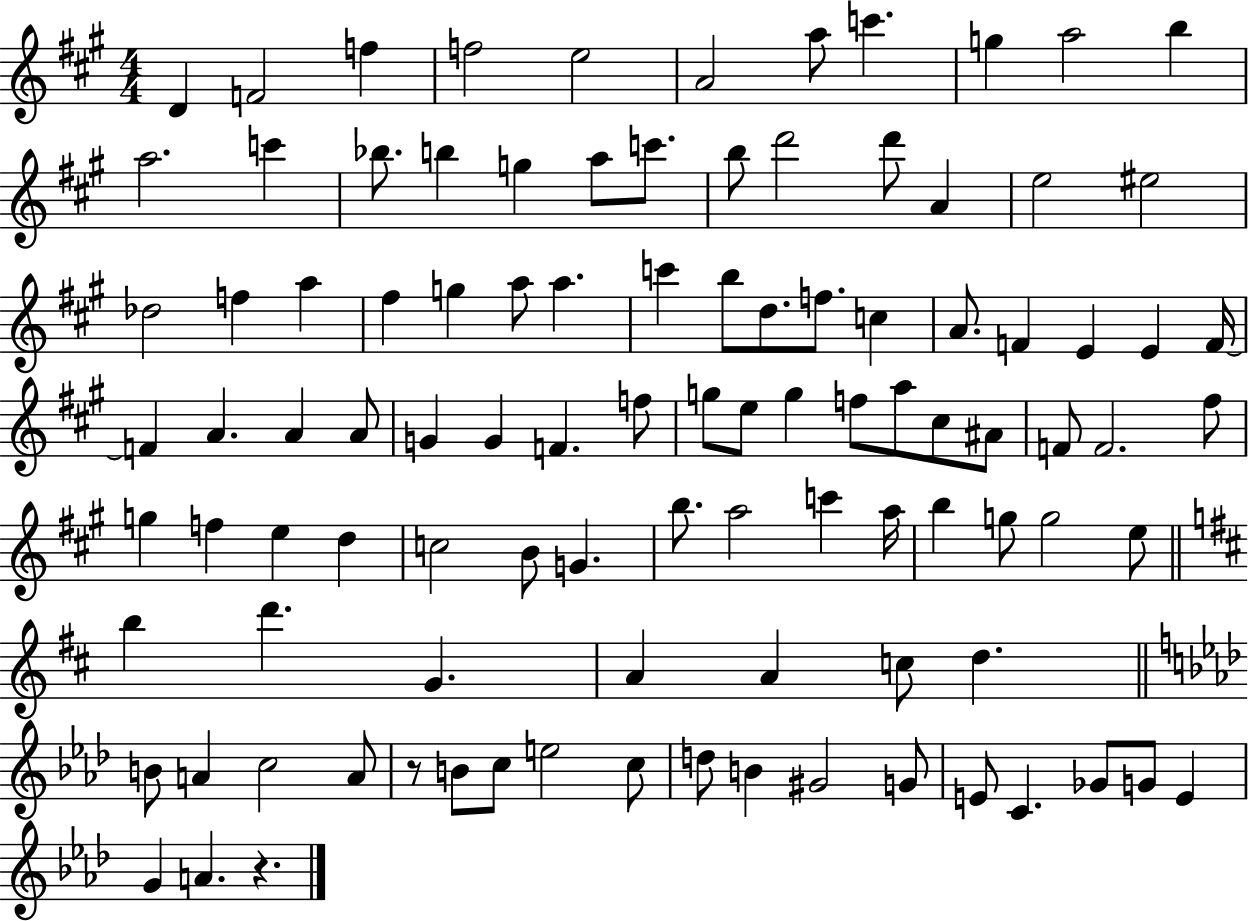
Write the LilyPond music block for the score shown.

{
  \clef treble
  \numericTimeSignature
  \time 4/4
  \key a \major
  d'4 f'2 f''4 | f''2 e''2 | a'2 a''8 c'''4. | g''4 a''2 b''4 | \break a''2. c'''4 | bes''8. b''4 g''4 a''8 c'''8. | b''8 d'''2 d'''8 a'4 | e''2 eis''2 | \break des''2 f''4 a''4 | fis''4 g''4 a''8 a''4. | c'''4 b''8 d''8. f''8. c''4 | a'8. f'4 e'4 e'4 f'16~ | \break f'4 a'4. a'4 a'8 | g'4 g'4 f'4. f''8 | g''8 e''8 g''4 f''8 a''8 cis''8 ais'8 | f'8 f'2. fis''8 | \break g''4 f''4 e''4 d''4 | c''2 b'8 g'4. | b''8. a''2 c'''4 a''16 | b''4 g''8 g''2 e''8 | \break \bar "||" \break \key d \major b''4 d'''4. g'4. | a'4 a'4 c''8 d''4. | \bar "||" \break \key aes \major b'8 a'4 c''2 a'8 | r8 b'8 c''8 e''2 c''8 | d''8 b'4 gis'2 g'8 | e'8 c'4. ges'8 g'8 e'4 | \break g'4 a'4. r4. | \bar "|."
}